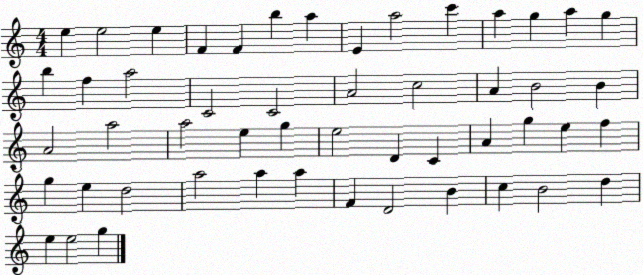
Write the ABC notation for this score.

X:1
T:
M:4/4
L:1/8
K:C
e2 e4 e2 | F2 F2 b2 a2 | E2 a4 c'2 | a2 g2 a2 g2 |
b2 f2 a4 | C4 C4 | A4 c4 | A2 B4 B2 |
A4 a4 | a4 e2 g2 | e4 D2 C2 | A2 g2 e2 f2 |
g2 e2 d4 | a4 a2 a2 | F2 D4 B2 | c2 B4 d2 |
e2 e4 g2 |]